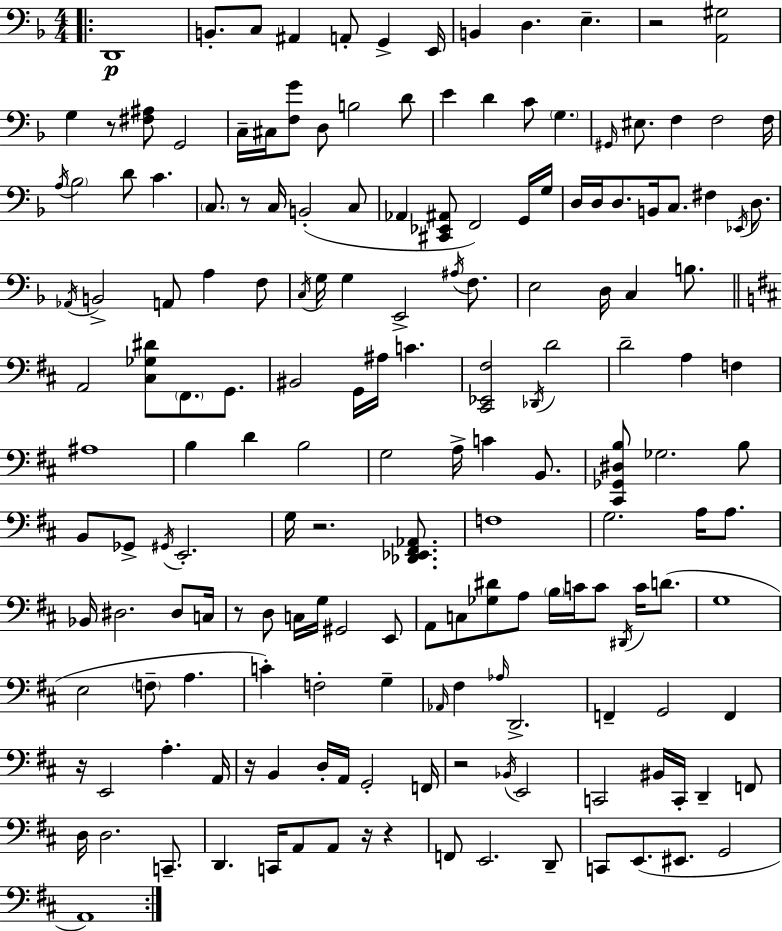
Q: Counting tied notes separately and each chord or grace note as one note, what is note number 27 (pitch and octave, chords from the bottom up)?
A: F3